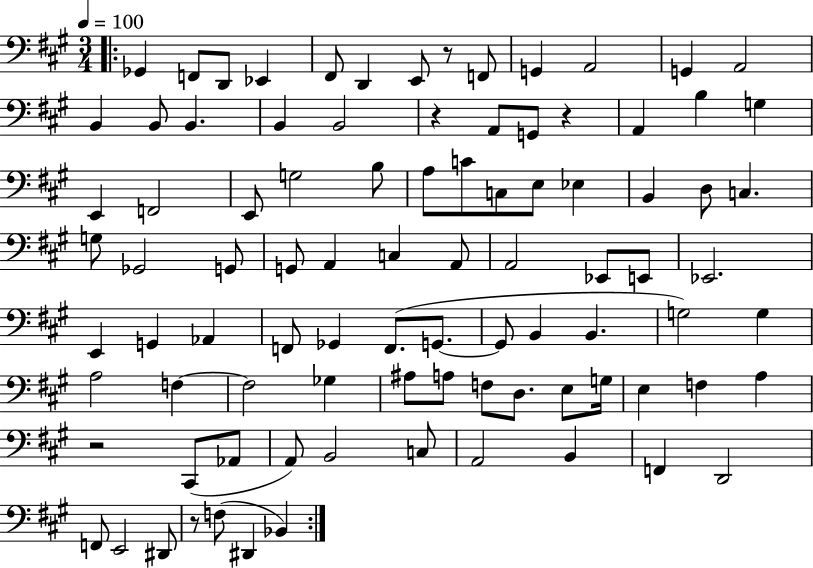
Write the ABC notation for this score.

X:1
T:
M:3/4
L:1/8
Q:1/4=100
K:A clef=bass
|: _G,,2 =F,, D,, _E,,2 | F,, D,,2 E,, z =F,, | =G,,2 A,,4 | =G,,2 A,,4 |
B,,2 B,, B,,3 | B,,2 B,,4 | z2 A,, =G,, z2 | A,,2 B,2 =G,2 |
E,,2 =F,,4 | E,, =G,4 B, | A, =C =C, E, _E,2 | B,,2 D, =C,3 |
=G, _G,,4 =G,, | =G,, A,,2 =C,2 A,, | A,,4 _E,, =E,, | _E,,6 |
E,,2 =G,,2 _A,,2 | =F,, _G,,2 (=F,,3/2 =G,,3/2- | =G,, B,,2 B,,3 | =G,4) =G,2 |
A,4 =F,2- | =F,4 _G,2 | ^A, =A, =F, D,3/2 E, =G,/2 | E,2 =F,2 A,2 |
z4 (C,, _A,, | A,,) B,,4 =C, | A,,4 B,,2 | =F,,2 D,,4 |
=F,, E,,4 ^D,, | z (=F, ^D,,2 _B,,2) :|